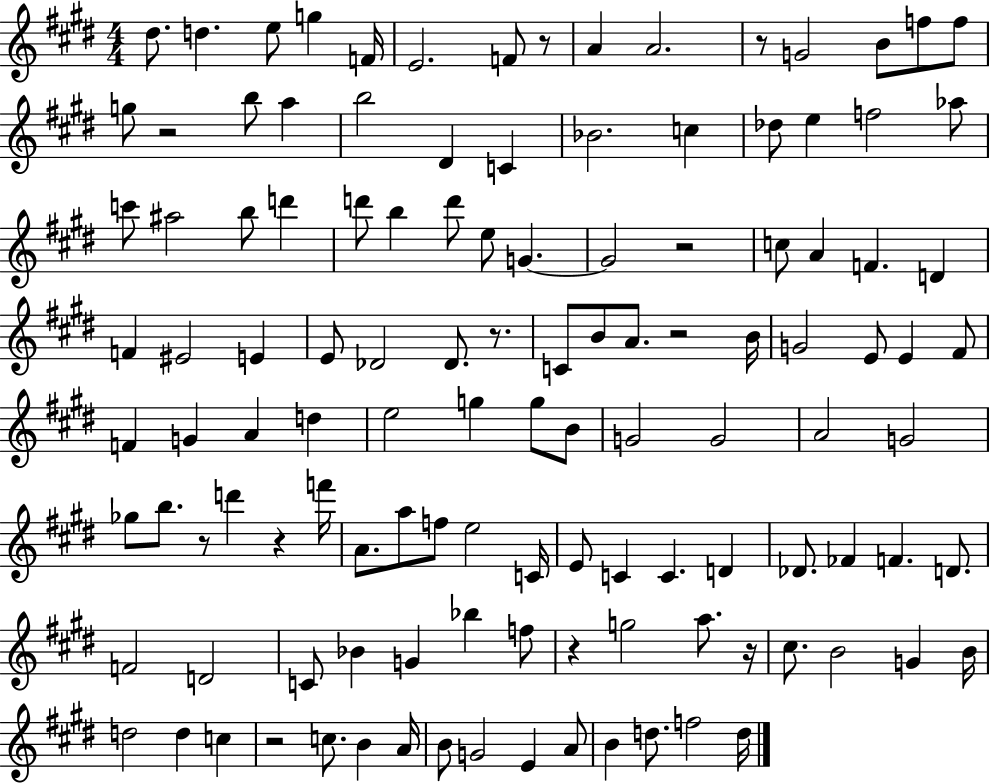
D#5/e. D5/q. E5/e G5/q F4/s E4/h. F4/e R/e A4/q A4/h. R/e G4/h B4/e F5/e F5/e G5/e R/h B5/e A5/q B5/h D#4/q C4/q Bb4/h. C5/q Db5/e E5/q F5/h Ab5/e C6/e A#5/h B5/e D6/q D6/e B5/q D6/e E5/e G4/q. G4/h R/h C5/e A4/q F4/q. D4/q F4/q E#4/h E4/q E4/e Db4/h Db4/e. R/e. C4/e B4/e A4/e. R/h B4/s G4/h E4/e E4/q F#4/e F4/q G4/q A4/q D5/q E5/h G5/q G5/e B4/e G4/h G4/h A4/h G4/h Gb5/e B5/e. R/e D6/q R/q F6/s A4/e. A5/e F5/e E5/h C4/s E4/e C4/q C4/q. D4/q Db4/e. Fb4/q F4/q. D4/e. F4/h D4/h C4/e Bb4/q G4/q Bb5/q F5/e R/q G5/h A5/e. R/s C#5/e. B4/h G4/q B4/s D5/h D5/q C5/q R/h C5/e. B4/q A4/s B4/e G4/h E4/q A4/e B4/q D5/e. F5/h D5/s